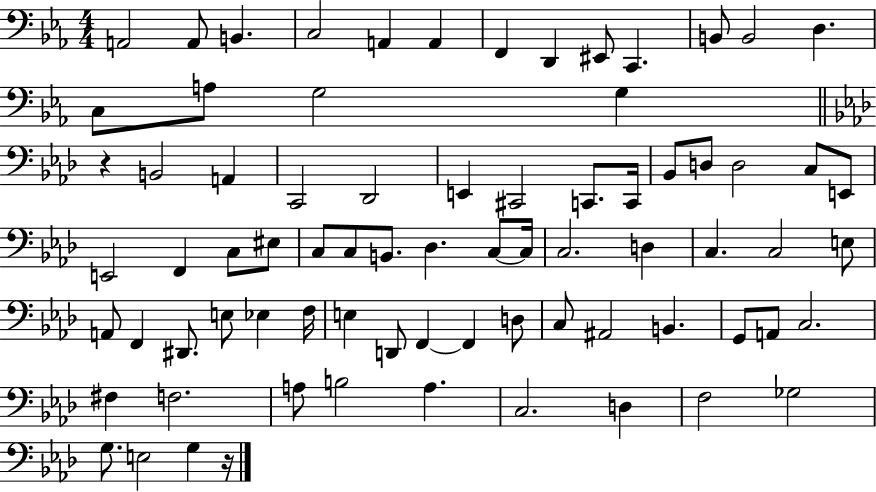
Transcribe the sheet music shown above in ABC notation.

X:1
T:
M:4/4
L:1/8
K:Eb clef=bass
=A,,4 =A,, =B,,3 | C,4 =A,,2 =A,,2 | F,,2 D,,2 ^E,, C,,3 | =B,, =B,,4 D,3 |
C, =A, G,4 G,2 ||
K:Ab clef=bass
z2 =B,,4 =A,,2 | C,,4 D,,4 | =E,,2 ^C,,4 =C,,3/2 =C,,/2 | B,, =D, =D,4 C, =E,, |
=E,,4 F,,2 C, ^E, | C, C, =B,,3/2 D,3 C,- C,/2 | C,6 =D,2 | C,3 C,4 =E, |
=A,, F,,2 ^D,,3/2 =E, _E,2 F,/2 | =E,2 =D,, F,,2- F,,2 =D, | C, ^A,,4 =B,,3 | G,, =A,, C,6 |
^F,2 =F,6 | =A, =B,4 =A,3 | C,6 =D,2 | F,4 _G,4 |
G,3/2 =E,4 G,2 z/2 |]